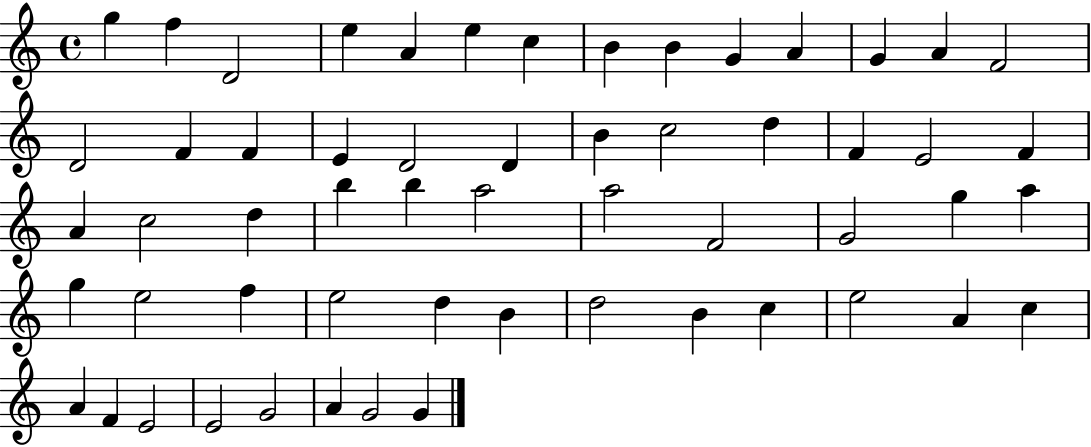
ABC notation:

X:1
T:
M:C
L:1/8
K:C
g2 f2 D4 | e2 A2 e2 c2 | B2 B2 G2 A2 | G2 A2 F4 |
D4 F2 F2 | E2 D4 D2 | B2 c4 d2 | F2 E4 F2 |
A2 c4 d2 | b2 b2 a4 | a4 F4 | G4 g2 a2 |
g2 e4 f2 | e4 d2 B2 | d4 B2 c2 | e4 A2 c2 |
A2 F2 E4 | E4 G4 | A2 G4 G2 |]